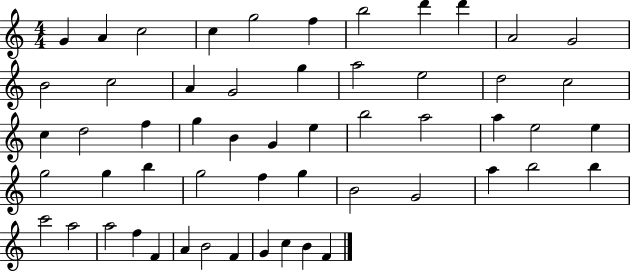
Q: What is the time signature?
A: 4/4